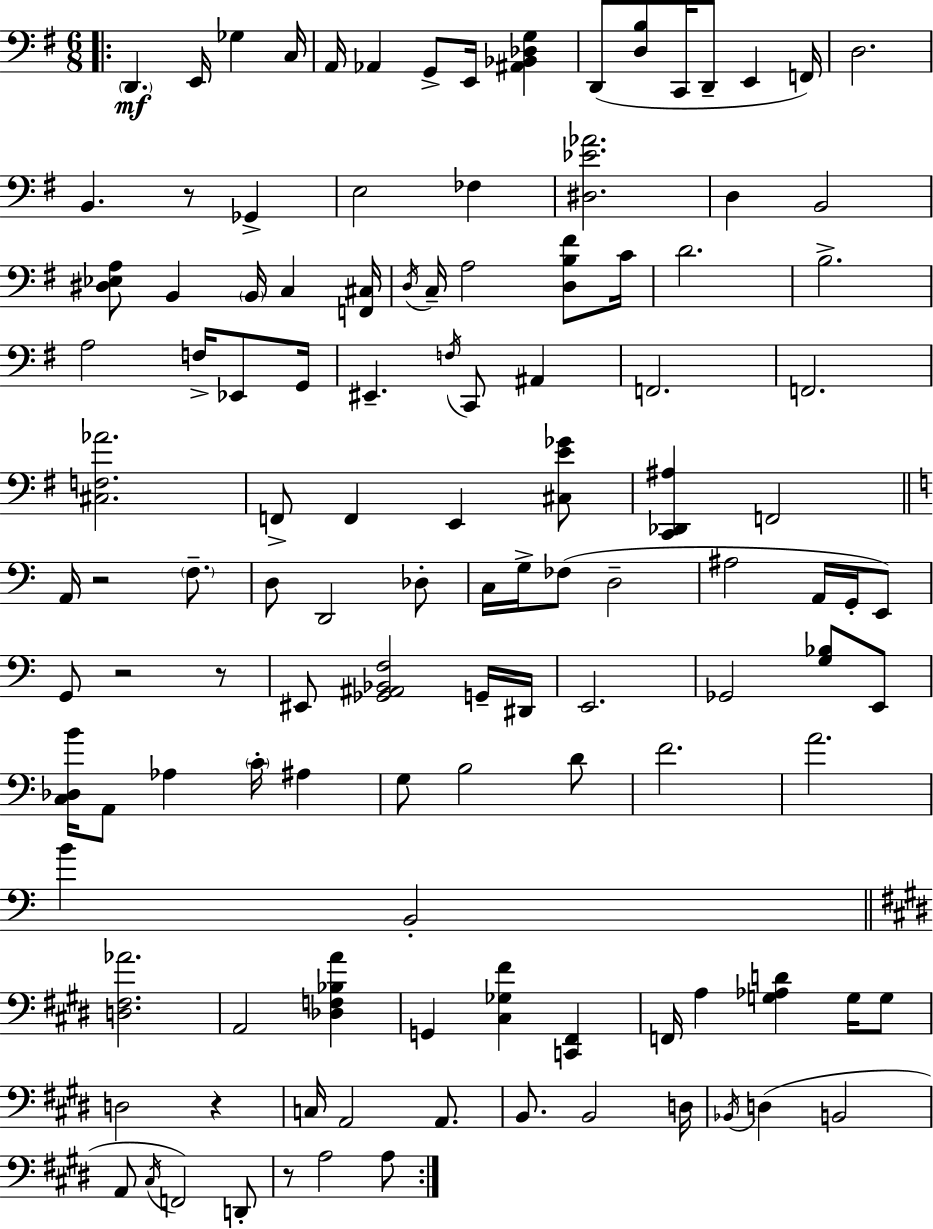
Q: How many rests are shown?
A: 6